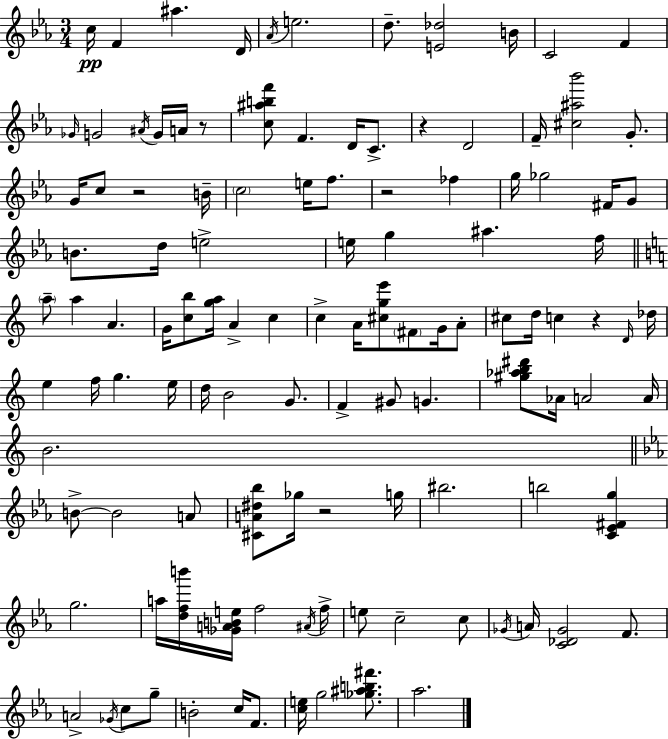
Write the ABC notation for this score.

X:1
T:
M:3/4
L:1/8
K:Eb
!pp!c/2 F2 ^a3 D/2 | {/A/2} =e6 | !tenuto!d3/2 [=E_d]4 =B/2 | C4 F2 |
{_G/2} =G4 {/^A/2} =G/2 =A/2 z | [c^a=bf'] F3 D/2 !accent!C3/2 | z2 D4 | !tenuto!F/2 [^c^ab']4 .G3/2 |
G/2 c z4 !tenuto!=B/2 | c4 =e/2 f3/2 | z4 _f2 | g/2 _g4 ^F/2 =G |
=B3/2 d/2 !accent!=e4 | =e/2 g2 ^a3 f/2 ||
K:C
!tenuto!a a2 A3 | G/2 [cb] [ga]/2 !accent!A2 c2 | !accent!c2 A/2 [^cge'] ^F G/2 .A | ^c d/2 =c2 z2 {D/2} _d/2 |
e2 f/2 g3 e/2 | d/2 B4 G3/2 | !accent!F2 ^G =G3 | [^g_ab^d'] _A/2 =A4 =A/2 |
B6 ||
K:Eb
!accent!=B- =B4 =A | [^C=A^db] _g/2 z4 =g/2 | ^b6 | =b4 [CE^Fg]2 |
g6 | =a/2 [df=b']/2 [_G=A=B=e]/2 f4 {/^A/2} !accent!f/2 | =e !tenuto!c4 c | {/_G/2} =A/2 [C_D_G]4 F3/2 |
!accent!=A4 {/_G/2} c !tenuto!=g | .=B4 c/2 F3/2 | [c=e]/2 g4 [_g^a=b^f']3/2 | a6 |]